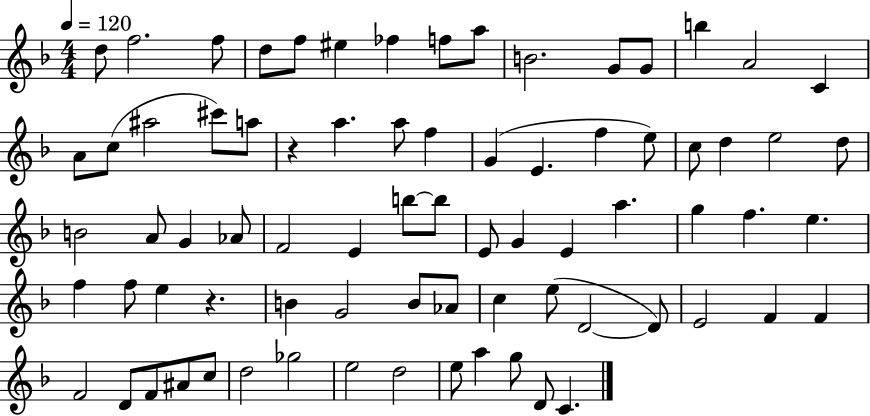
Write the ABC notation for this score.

X:1
T:
M:4/4
L:1/8
Q:1/4=120
K:F
d f6 f | d f ^e2 _f2 =f a | =B6 G G | =b2 A4 C2 |
A (c ^a4 ^c') =a | z2 a3 a f2 | (G2 E3 f2 e) | c d2 e4 d |
=B4 A G2 _A | F4 E2 =b- =b | E G2 E2 a3 | g2 f3 e3 |
f2 f e2 z3 | =B2 G4 =B _A | c2 (e D4- D) | E4 F2 F2 |
F4 D F ^A c | d4 _g4 | e4 d4 | e a2 g D C3 |]